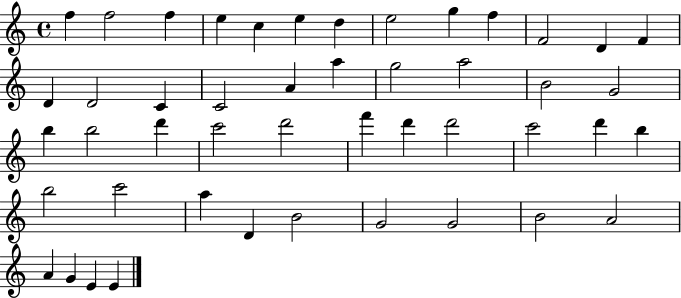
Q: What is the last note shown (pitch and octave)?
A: E4